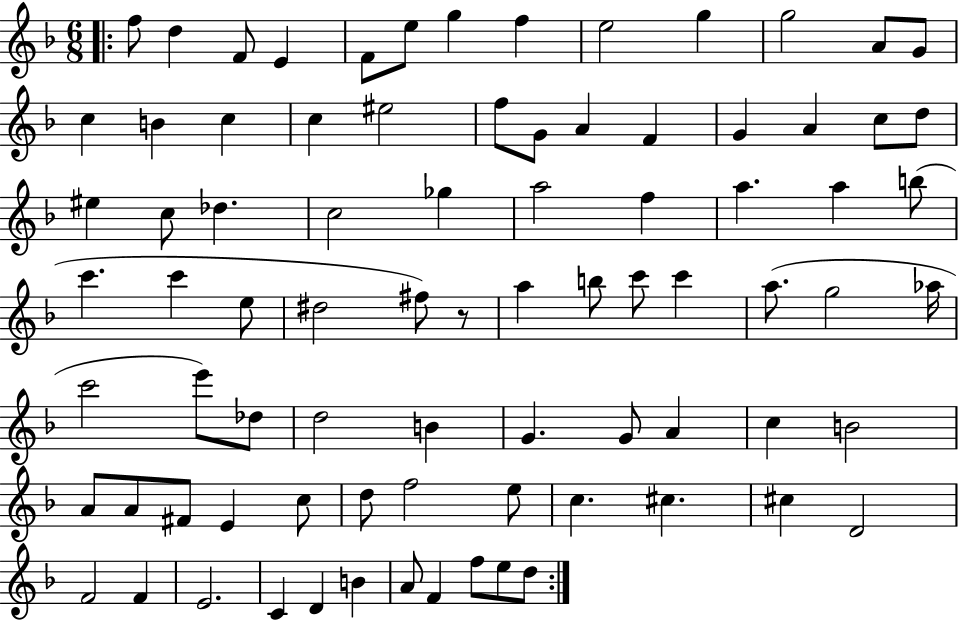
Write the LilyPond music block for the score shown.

{
  \clef treble
  \numericTimeSignature
  \time 6/8
  \key f \major
  \repeat volta 2 { \bar ".|:" f''8 d''4 f'8 e'4 | f'8 e''8 g''4 f''4 | e''2 g''4 | g''2 a'8 g'8 | \break c''4 b'4 c''4 | c''4 eis''2 | f''8 g'8 a'4 f'4 | g'4 a'4 c''8 d''8 | \break eis''4 c''8 des''4. | c''2 ges''4 | a''2 f''4 | a''4. a''4 b''8( | \break c'''4. c'''4 e''8 | dis''2 fis''8) r8 | a''4 b''8 c'''8 c'''4 | a''8.( g''2 aes''16 | \break c'''2 e'''8) des''8 | d''2 b'4 | g'4. g'8 a'4 | c''4 b'2 | \break a'8 a'8 fis'8 e'4 c''8 | d''8 f''2 e''8 | c''4. cis''4. | cis''4 d'2 | \break f'2 f'4 | e'2. | c'4 d'4 b'4 | a'8 f'4 f''8 e''8 d''8 | \break }
}